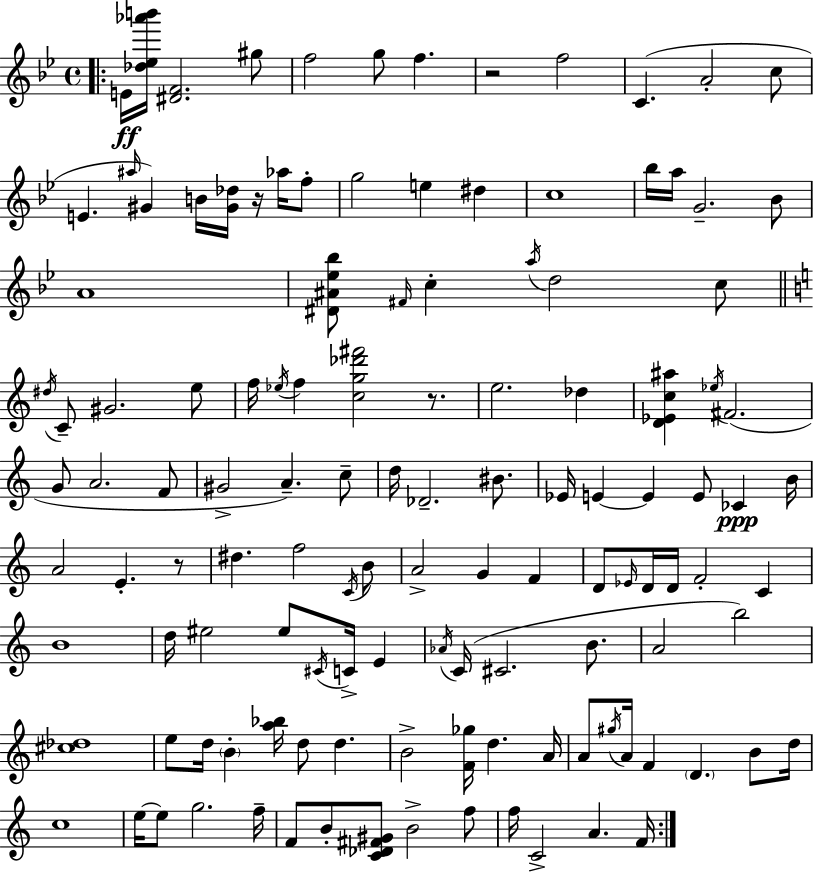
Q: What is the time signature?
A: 4/4